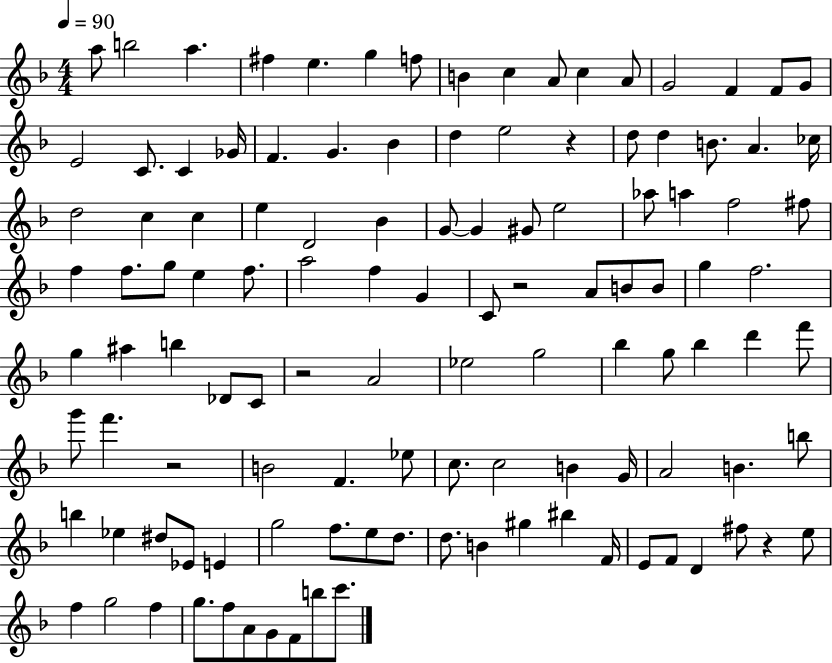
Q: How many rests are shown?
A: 5